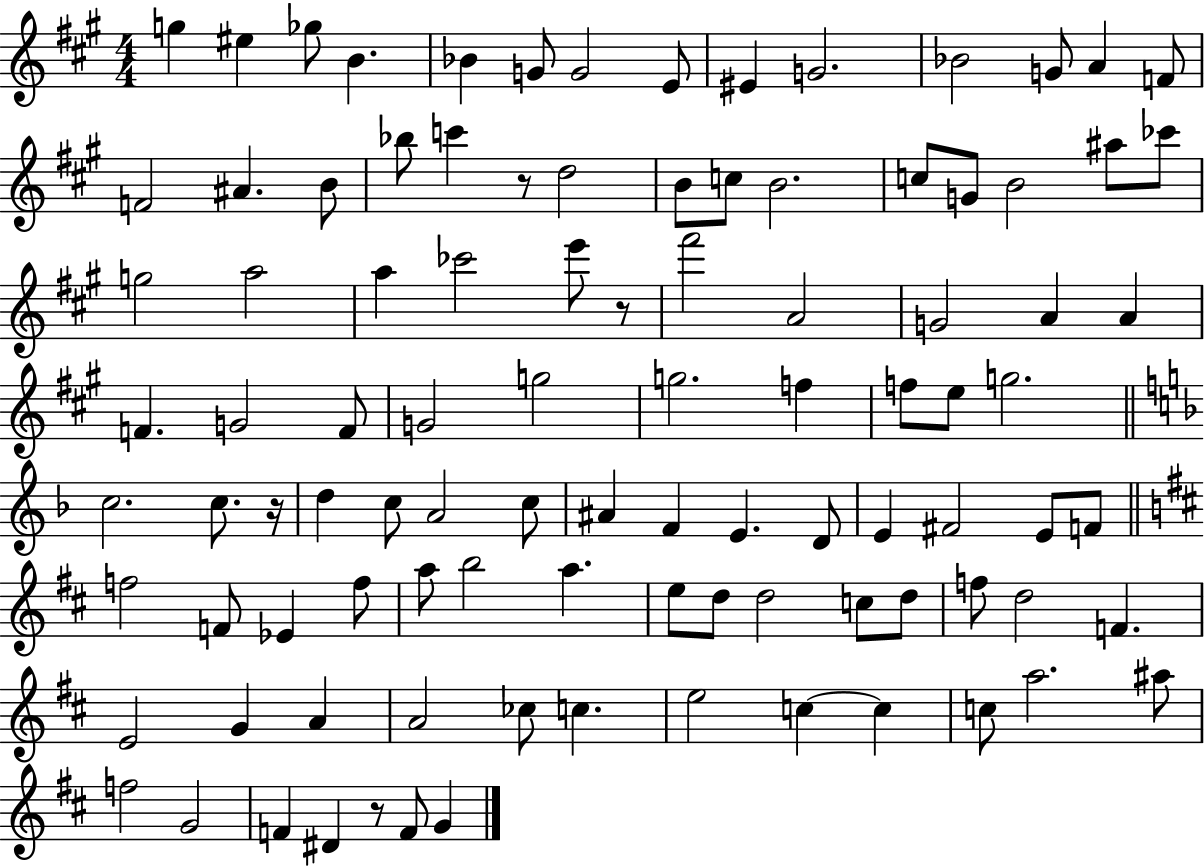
G5/q E#5/q Gb5/e B4/q. Bb4/q G4/e G4/h E4/e E#4/q G4/h. Bb4/h G4/e A4/q F4/e F4/h A#4/q. B4/e Bb5/e C6/q R/e D5/h B4/e C5/e B4/h. C5/e G4/e B4/h A#5/e Cb6/e G5/h A5/h A5/q Cb6/h E6/e R/e F#6/h A4/h G4/h A4/q A4/q F4/q. G4/h F4/e G4/h G5/h G5/h. F5/q F5/e E5/e G5/h. C5/h. C5/e. R/s D5/q C5/e A4/h C5/e A#4/q F4/q E4/q. D4/e E4/q F#4/h E4/e F4/e F5/h F4/e Eb4/q F5/e A5/e B5/h A5/q. E5/e D5/e D5/h C5/e D5/e F5/e D5/h F4/q. E4/h G4/q A4/q A4/h Cb5/e C5/q. E5/h C5/q C5/q C5/e A5/h. A#5/e F5/h G4/h F4/q D#4/q R/e F4/e G4/q